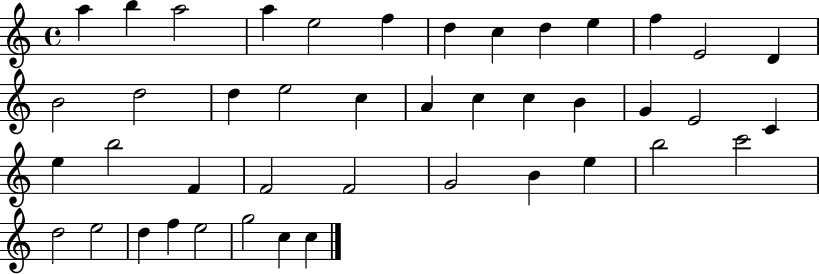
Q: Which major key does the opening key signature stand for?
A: C major